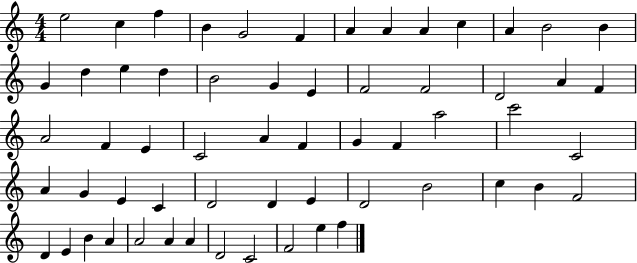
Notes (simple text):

E5/h C5/q F5/q B4/q G4/h F4/q A4/q A4/q A4/q C5/q A4/q B4/h B4/q G4/q D5/q E5/q D5/q B4/h G4/q E4/q F4/h F4/h D4/h A4/q F4/q A4/h F4/q E4/q C4/h A4/q F4/q G4/q F4/q A5/h C6/h C4/h A4/q G4/q E4/q C4/q D4/h D4/q E4/q D4/h B4/h C5/q B4/q F4/h D4/q E4/q B4/q A4/q A4/h A4/q A4/q D4/h C4/h F4/h E5/q F5/q